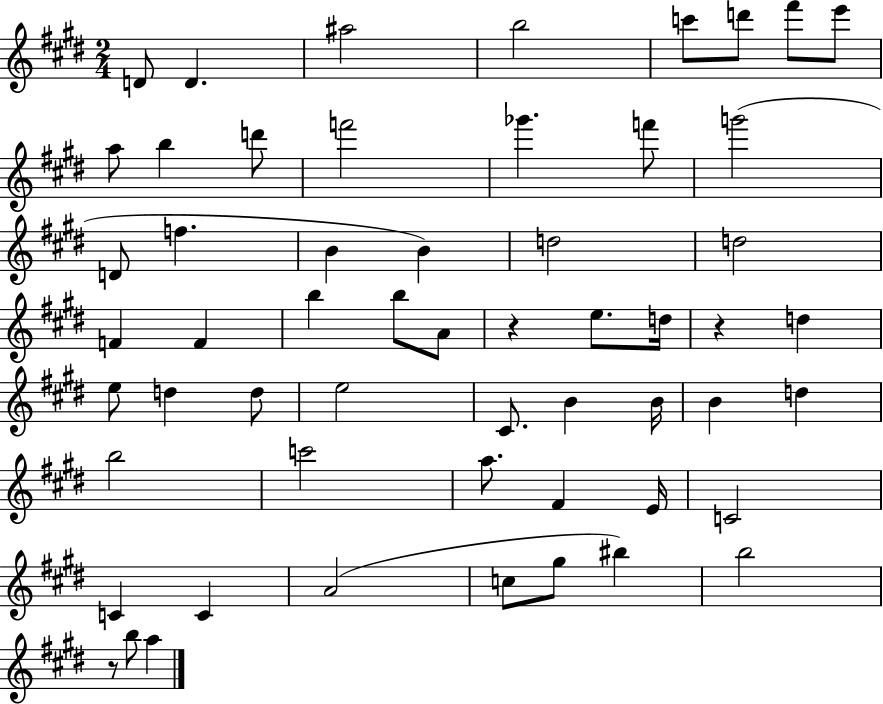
D4/e D4/q. A#5/h B5/h C6/e D6/e F#6/e E6/e A5/e B5/q D6/e F6/h Gb6/q. F6/e G6/h D4/e F5/q. B4/q B4/q D5/h D5/h F4/q F4/q B5/q B5/e A4/e R/q E5/e. D5/s R/q D5/q E5/e D5/q D5/e E5/h C#4/e. B4/q B4/s B4/q D5/q B5/h C6/h A5/e. F#4/q E4/s C4/h C4/q C4/q A4/h C5/e G#5/e B#5/q B5/h R/e B5/e A5/q